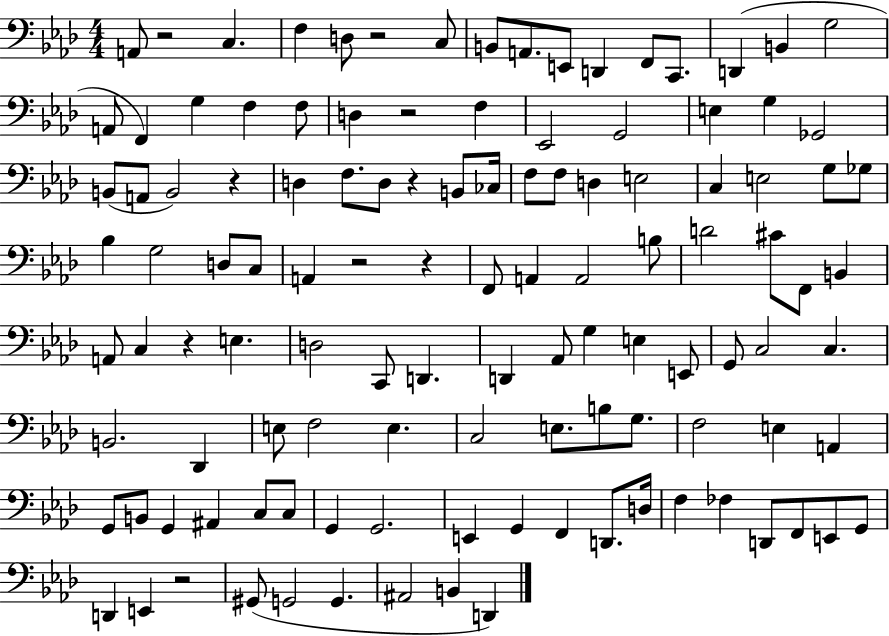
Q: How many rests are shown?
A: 9